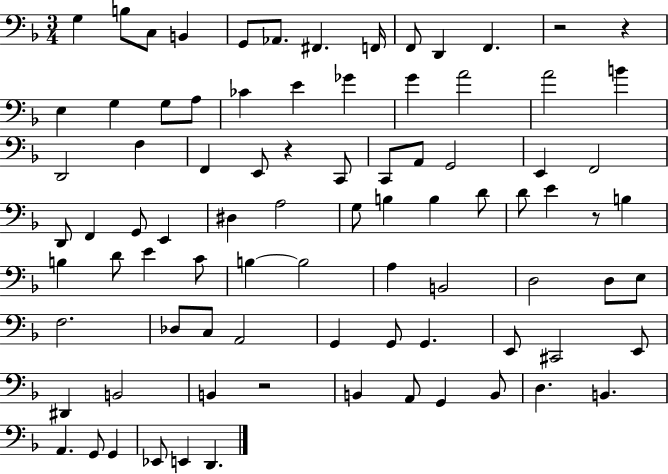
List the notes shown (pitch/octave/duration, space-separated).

G3/q B3/e C3/e B2/q G2/e Ab2/e. F#2/q. F2/s F2/e D2/q F2/q. R/h R/q E3/q G3/q G3/e A3/e Cb4/q E4/q Gb4/q G4/q A4/h A4/h B4/q D2/h F3/q F2/q E2/e R/q C2/e C2/e A2/e G2/h E2/q F2/h D2/e F2/q G2/e E2/q D#3/q A3/h G3/e B3/q B3/q D4/e D4/e E4/q R/e B3/q B3/q D4/e E4/q C4/e B3/q B3/h A3/q B2/h D3/h D3/e E3/e F3/h. Db3/e C3/e A2/h G2/q G2/e G2/q. E2/e C#2/h E2/e D#2/q B2/h B2/q R/h B2/q A2/e G2/q B2/e D3/q. B2/q. A2/q. G2/e G2/q Eb2/e E2/q D2/q.